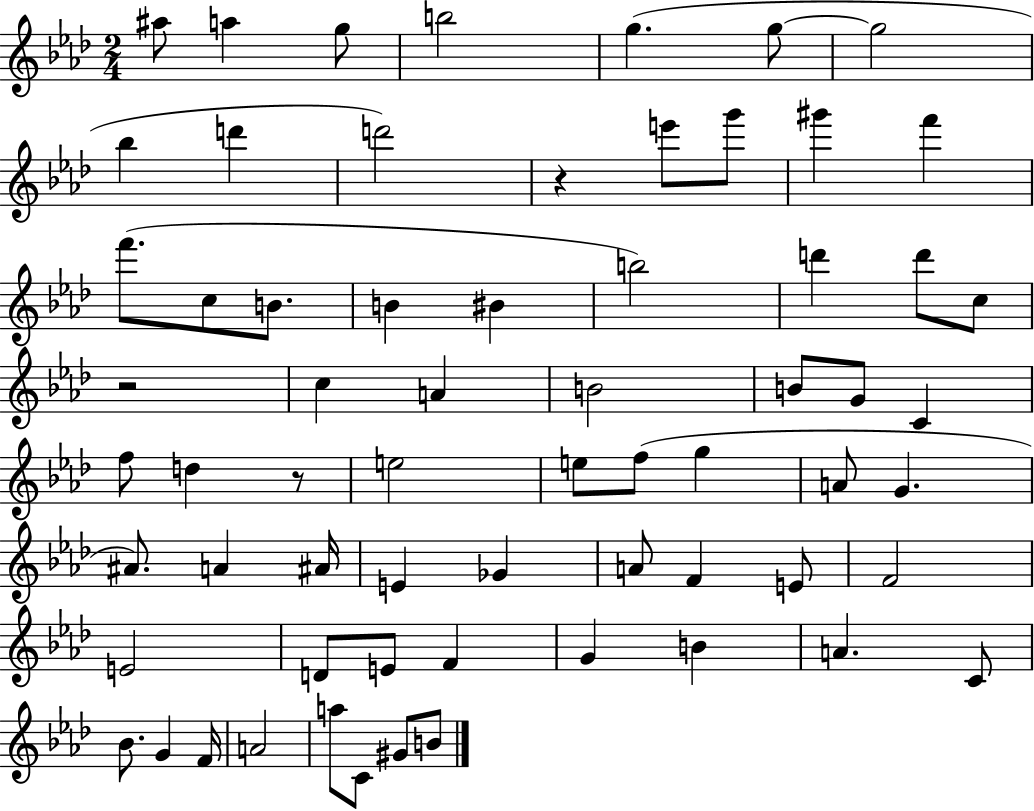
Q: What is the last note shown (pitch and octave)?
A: B4